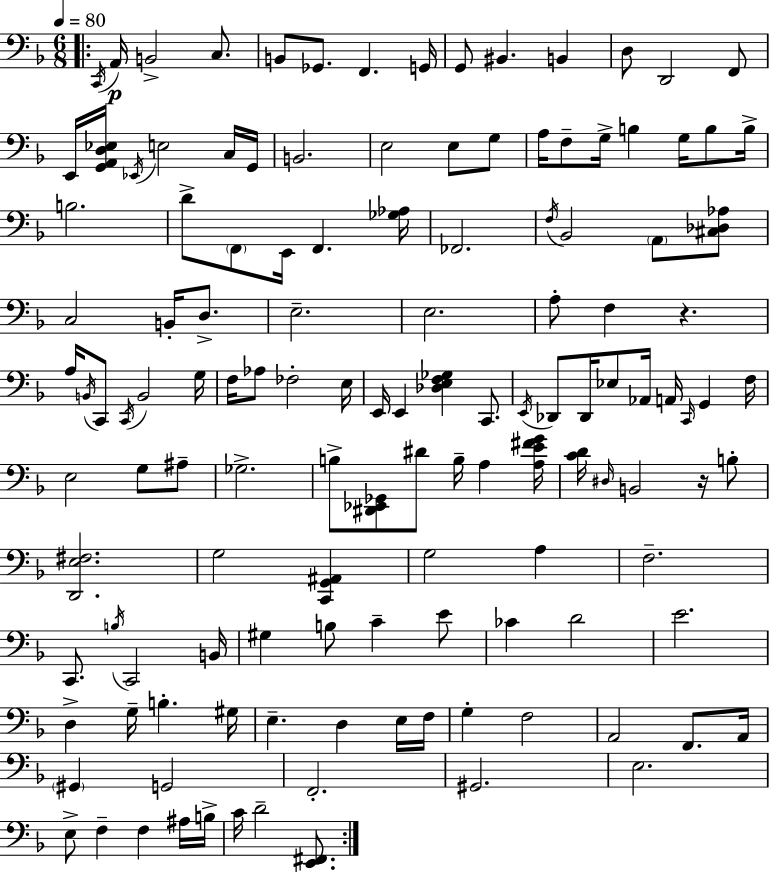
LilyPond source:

{
  \clef bass
  \numericTimeSignature
  \time 6/8
  \key d \minor
  \tempo 4 = 80
  \repeat volta 2 { \bar ".|:" \acciaccatura { c,16 }\p a,16 b,2-> c8. | b,8 ges,8. f,4. g,16 | g,8 bis,4. b,4 | d8 d,2 f,8 | \break e,16 <g, a, d ees>16 \acciaccatura { ees,16 } e2 c16 g,16 | b,2. | e2 e8 g8 | a16 f8-- g16-> b4 g16 b8 b16-> | \break b2. | d'8-> \parenthesize f,8 e,16 f,4. <ges aes>16 | fes,2. | \acciaccatura { f16 } bes,2 \parenthesize a,8 <cis des aes>8 | \break c2 b,16-. d8.-> | e2.-- | e2. | a8-. f4 r4. | \break a16 \acciaccatura { b,16 } c,8 \acciaccatura { c,16 } b,2 g16 | f16 aes8 fes2-. e16 | e,16 e,4 <des e f ges>4 c,8. | \acciaccatura { e,16 } des,8 des,16 ees8 aes,16 a,16 \grace { c,16 } g,4 f16 | \break e2 g8 ais8-- | ges2.-> | b8-> <dis, ees, ges,>8 dis'8 b16-- a4 <a e' fis' g'>16 | <c' d'>16 \grace { dis16 } b,2 r16 b8-. | \break <d, e fis>2. | g2 <c, g, ais,>4 | g2 a4 | f2.-- | \break c,8. \acciaccatura { b16 } c,2 b,16 | gis4 b8 c'4-- e'8 | ces'4 d'2 | e'2. | \break d4-> g16-- b4.-. gis16 | e4.-- d4 e16 f16 | g4-. f2 | a,2 f,8. a,16 | \break \parenthesize gis,4 g,2 | f,2.-. | gis,2. | e2. | \break e8-> f4-- f4 ais16 b16-> | c'16 d'2-- <e, fis,>8. | }
}